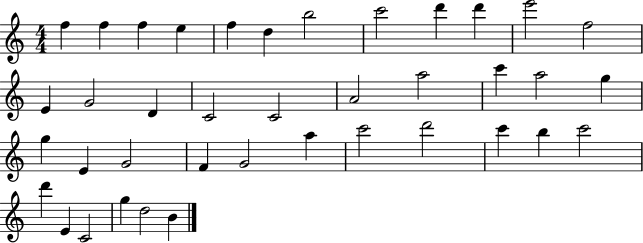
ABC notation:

X:1
T:
M:4/4
L:1/8
K:C
f2 f2 f2 e2 | f2 d2 b4 | c'4 d'2 d'2 | e'4 f4 |
E2 G4 D2 | C4 C4 | A4 a4 | c'2 a4 g2 |
g2 E2 G4 | F2 G4 a2 | c'4 d'4 | c'2 b2 c'4 |
d'2 E2 C4 | g2 d4 B2 |]